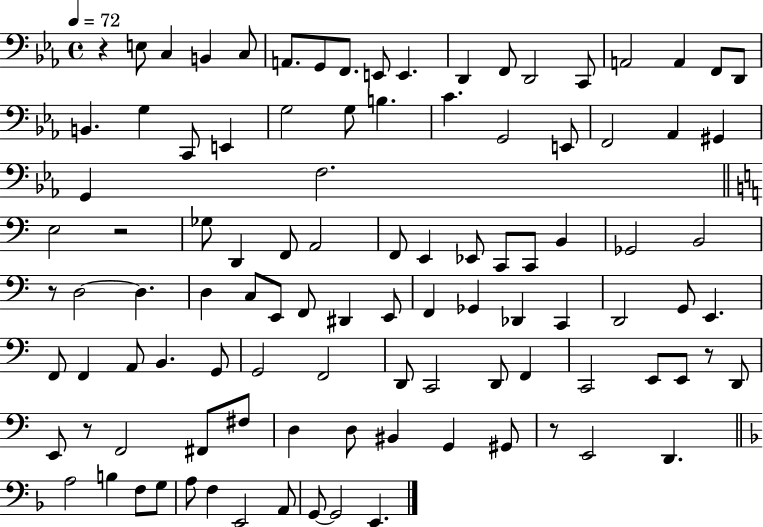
R/q E3/e C3/q B2/q C3/e A2/e. G2/e F2/e. E2/e E2/q. D2/q F2/e D2/h C2/e A2/h A2/q F2/e D2/e B2/q. G3/q C2/e E2/q G3/h G3/e B3/q. C4/q. G2/h E2/e F2/h Ab2/q G#2/q G2/q F3/h. E3/h R/h Gb3/e D2/q F2/e A2/h F2/e E2/q Eb2/e C2/e C2/e B2/q Gb2/h B2/h R/e D3/h D3/q. D3/q C3/e E2/e F2/e D#2/q E2/e F2/q Gb2/q Db2/q C2/q D2/h G2/e E2/q. F2/e F2/q A2/e B2/q. G2/e G2/h F2/h D2/e C2/h D2/e F2/q C2/h E2/e E2/e R/e D2/e E2/e R/e F2/h F#2/e F#3/e D3/q D3/e B#2/q G2/q G#2/e R/e E2/h D2/q. A3/h B3/q F3/e G3/e A3/e F3/q E2/h A2/e G2/e G2/h E2/q.